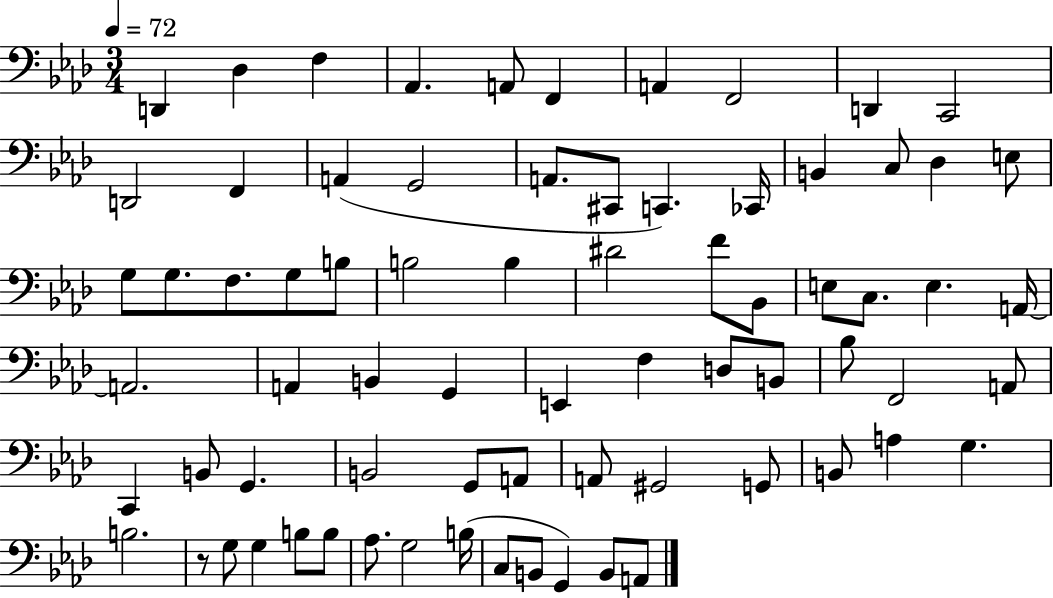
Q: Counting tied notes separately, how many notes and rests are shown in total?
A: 73